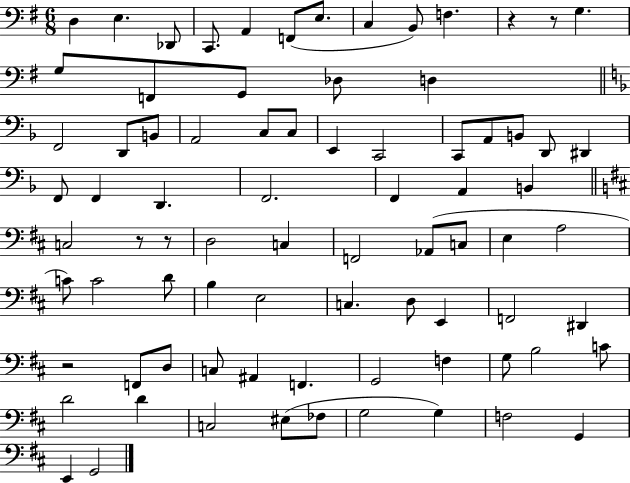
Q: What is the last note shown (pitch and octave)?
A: G2